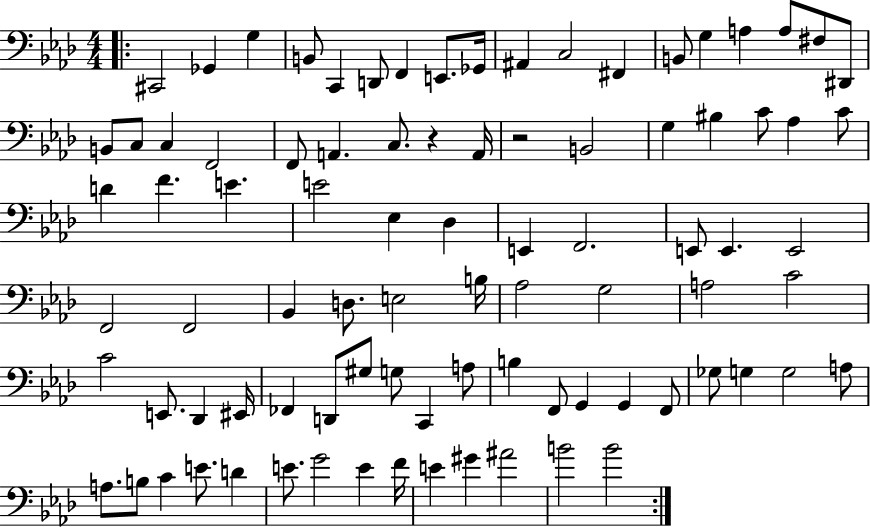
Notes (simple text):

C#2/h Gb2/q G3/q B2/e C2/q D2/e F2/q E2/e. Gb2/s A#2/q C3/h F#2/q B2/e G3/q A3/q A3/e F#3/e D#2/e B2/e C3/e C3/q F2/h F2/e A2/q. C3/e. R/q A2/s R/h B2/h G3/q B#3/q C4/e Ab3/q C4/e D4/q F4/q. E4/q. E4/h Eb3/q Db3/q E2/q F2/h. E2/e E2/q. E2/h F2/h F2/h Bb2/q D3/e. E3/h B3/s Ab3/h G3/h A3/h C4/h C4/h E2/e. Db2/q E#2/s Fb2/q D2/e G#3/e G3/e C2/q A3/e B3/q F2/e G2/q G2/q F2/e Gb3/e G3/q G3/h A3/e A3/e. B3/e C4/q E4/e. D4/q E4/e. G4/h E4/q F4/s E4/q G#4/q A#4/h B4/h B4/h